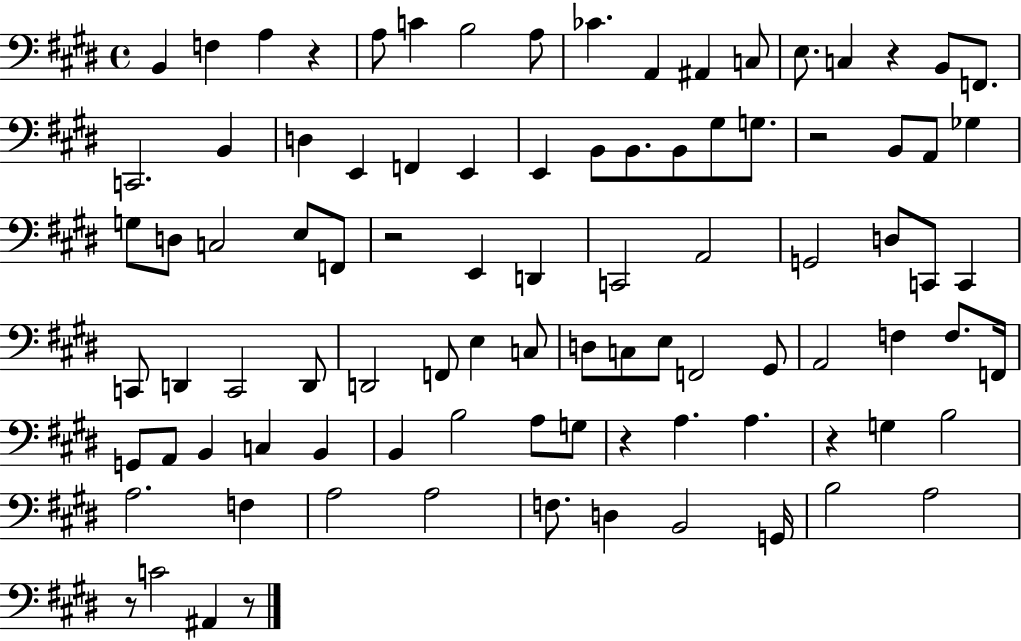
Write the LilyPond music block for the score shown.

{
  \clef bass
  \time 4/4
  \defaultTimeSignature
  \key e \major
  b,4 f4 a4 r4 | a8 c'4 b2 a8 | ces'4. a,4 ais,4 c8 | e8. c4 r4 b,8 f,8. | \break c,2. b,4 | d4 e,4 f,4 e,4 | e,4 b,8 b,8. b,8 gis8 g8. | r2 b,8 a,8 ges4 | \break g8 d8 c2 e8 f,8 | r2 e,4 d,4 | c,2 a,2 | g,2 d8 c,8 c,4 | \break c,8 d,4 c,2 d,8 | d,2 f,8 e4 c8 | d8 c8 e8 f,2 gis,8 | a,2 f4 f8. f,16 | \break g,8 a,8 b,4 c4 b,4 | b,4 b2 a8 g8 | r4 a4. a4. | r4 g4 b2 | \break a2. f4 | a2 a2 | f8. d4 b,2 g,16 | b2 a2 | \break r8 c'2 ais,4 r8 | \bar "|."
}